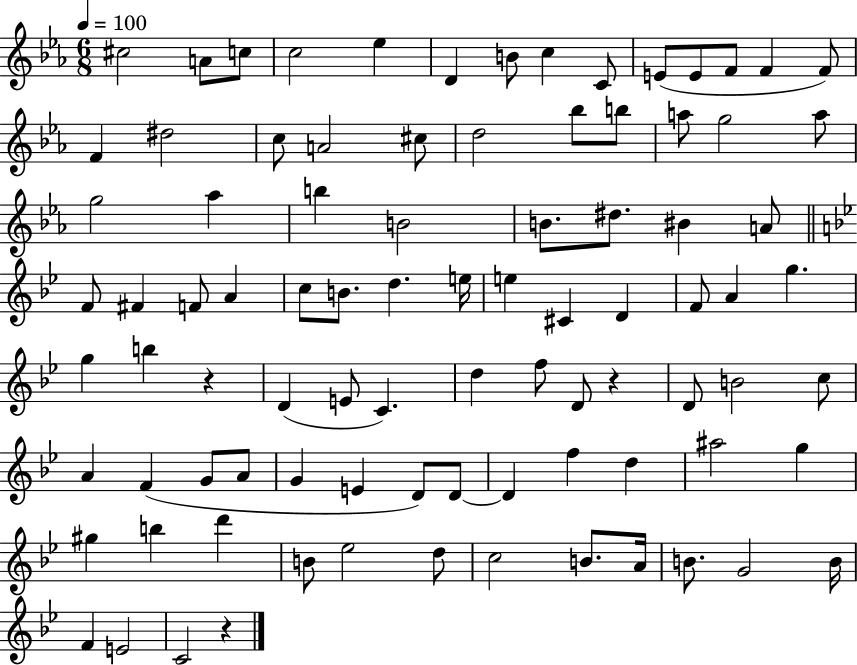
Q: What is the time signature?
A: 6/8